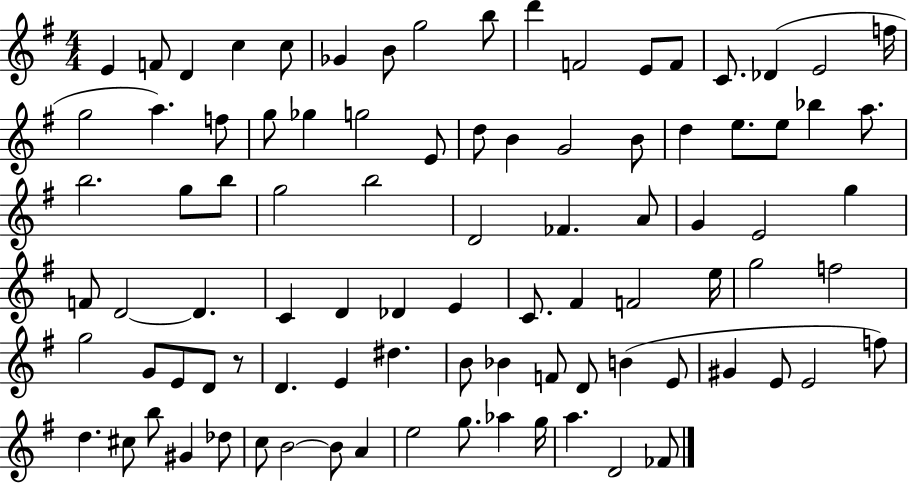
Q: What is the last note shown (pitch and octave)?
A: Fb4